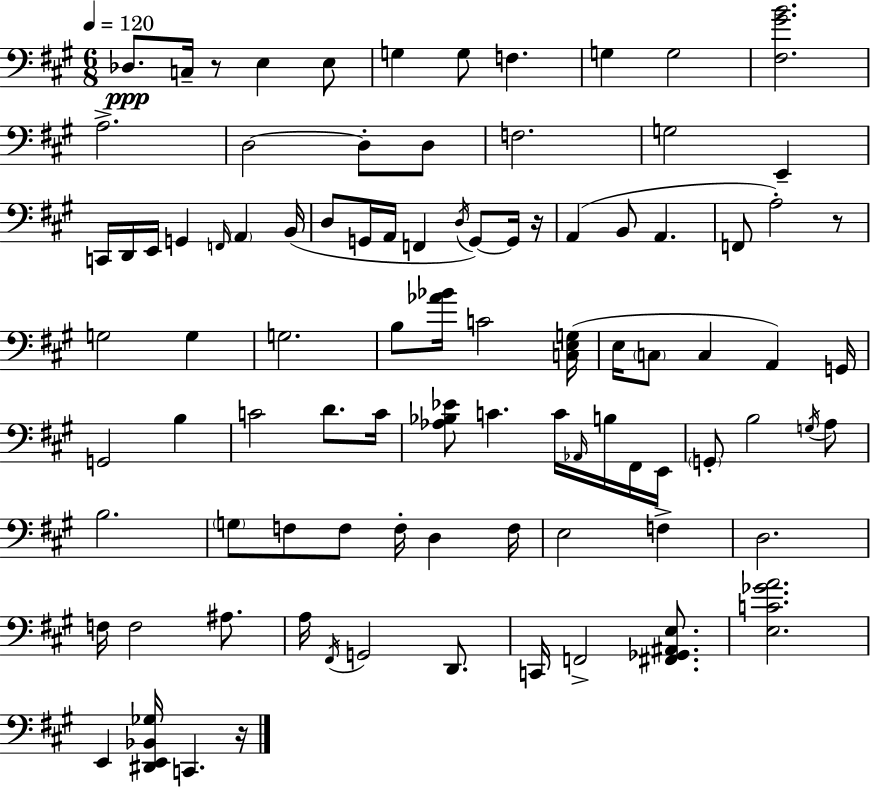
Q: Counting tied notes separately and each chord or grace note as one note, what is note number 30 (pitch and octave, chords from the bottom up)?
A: G2